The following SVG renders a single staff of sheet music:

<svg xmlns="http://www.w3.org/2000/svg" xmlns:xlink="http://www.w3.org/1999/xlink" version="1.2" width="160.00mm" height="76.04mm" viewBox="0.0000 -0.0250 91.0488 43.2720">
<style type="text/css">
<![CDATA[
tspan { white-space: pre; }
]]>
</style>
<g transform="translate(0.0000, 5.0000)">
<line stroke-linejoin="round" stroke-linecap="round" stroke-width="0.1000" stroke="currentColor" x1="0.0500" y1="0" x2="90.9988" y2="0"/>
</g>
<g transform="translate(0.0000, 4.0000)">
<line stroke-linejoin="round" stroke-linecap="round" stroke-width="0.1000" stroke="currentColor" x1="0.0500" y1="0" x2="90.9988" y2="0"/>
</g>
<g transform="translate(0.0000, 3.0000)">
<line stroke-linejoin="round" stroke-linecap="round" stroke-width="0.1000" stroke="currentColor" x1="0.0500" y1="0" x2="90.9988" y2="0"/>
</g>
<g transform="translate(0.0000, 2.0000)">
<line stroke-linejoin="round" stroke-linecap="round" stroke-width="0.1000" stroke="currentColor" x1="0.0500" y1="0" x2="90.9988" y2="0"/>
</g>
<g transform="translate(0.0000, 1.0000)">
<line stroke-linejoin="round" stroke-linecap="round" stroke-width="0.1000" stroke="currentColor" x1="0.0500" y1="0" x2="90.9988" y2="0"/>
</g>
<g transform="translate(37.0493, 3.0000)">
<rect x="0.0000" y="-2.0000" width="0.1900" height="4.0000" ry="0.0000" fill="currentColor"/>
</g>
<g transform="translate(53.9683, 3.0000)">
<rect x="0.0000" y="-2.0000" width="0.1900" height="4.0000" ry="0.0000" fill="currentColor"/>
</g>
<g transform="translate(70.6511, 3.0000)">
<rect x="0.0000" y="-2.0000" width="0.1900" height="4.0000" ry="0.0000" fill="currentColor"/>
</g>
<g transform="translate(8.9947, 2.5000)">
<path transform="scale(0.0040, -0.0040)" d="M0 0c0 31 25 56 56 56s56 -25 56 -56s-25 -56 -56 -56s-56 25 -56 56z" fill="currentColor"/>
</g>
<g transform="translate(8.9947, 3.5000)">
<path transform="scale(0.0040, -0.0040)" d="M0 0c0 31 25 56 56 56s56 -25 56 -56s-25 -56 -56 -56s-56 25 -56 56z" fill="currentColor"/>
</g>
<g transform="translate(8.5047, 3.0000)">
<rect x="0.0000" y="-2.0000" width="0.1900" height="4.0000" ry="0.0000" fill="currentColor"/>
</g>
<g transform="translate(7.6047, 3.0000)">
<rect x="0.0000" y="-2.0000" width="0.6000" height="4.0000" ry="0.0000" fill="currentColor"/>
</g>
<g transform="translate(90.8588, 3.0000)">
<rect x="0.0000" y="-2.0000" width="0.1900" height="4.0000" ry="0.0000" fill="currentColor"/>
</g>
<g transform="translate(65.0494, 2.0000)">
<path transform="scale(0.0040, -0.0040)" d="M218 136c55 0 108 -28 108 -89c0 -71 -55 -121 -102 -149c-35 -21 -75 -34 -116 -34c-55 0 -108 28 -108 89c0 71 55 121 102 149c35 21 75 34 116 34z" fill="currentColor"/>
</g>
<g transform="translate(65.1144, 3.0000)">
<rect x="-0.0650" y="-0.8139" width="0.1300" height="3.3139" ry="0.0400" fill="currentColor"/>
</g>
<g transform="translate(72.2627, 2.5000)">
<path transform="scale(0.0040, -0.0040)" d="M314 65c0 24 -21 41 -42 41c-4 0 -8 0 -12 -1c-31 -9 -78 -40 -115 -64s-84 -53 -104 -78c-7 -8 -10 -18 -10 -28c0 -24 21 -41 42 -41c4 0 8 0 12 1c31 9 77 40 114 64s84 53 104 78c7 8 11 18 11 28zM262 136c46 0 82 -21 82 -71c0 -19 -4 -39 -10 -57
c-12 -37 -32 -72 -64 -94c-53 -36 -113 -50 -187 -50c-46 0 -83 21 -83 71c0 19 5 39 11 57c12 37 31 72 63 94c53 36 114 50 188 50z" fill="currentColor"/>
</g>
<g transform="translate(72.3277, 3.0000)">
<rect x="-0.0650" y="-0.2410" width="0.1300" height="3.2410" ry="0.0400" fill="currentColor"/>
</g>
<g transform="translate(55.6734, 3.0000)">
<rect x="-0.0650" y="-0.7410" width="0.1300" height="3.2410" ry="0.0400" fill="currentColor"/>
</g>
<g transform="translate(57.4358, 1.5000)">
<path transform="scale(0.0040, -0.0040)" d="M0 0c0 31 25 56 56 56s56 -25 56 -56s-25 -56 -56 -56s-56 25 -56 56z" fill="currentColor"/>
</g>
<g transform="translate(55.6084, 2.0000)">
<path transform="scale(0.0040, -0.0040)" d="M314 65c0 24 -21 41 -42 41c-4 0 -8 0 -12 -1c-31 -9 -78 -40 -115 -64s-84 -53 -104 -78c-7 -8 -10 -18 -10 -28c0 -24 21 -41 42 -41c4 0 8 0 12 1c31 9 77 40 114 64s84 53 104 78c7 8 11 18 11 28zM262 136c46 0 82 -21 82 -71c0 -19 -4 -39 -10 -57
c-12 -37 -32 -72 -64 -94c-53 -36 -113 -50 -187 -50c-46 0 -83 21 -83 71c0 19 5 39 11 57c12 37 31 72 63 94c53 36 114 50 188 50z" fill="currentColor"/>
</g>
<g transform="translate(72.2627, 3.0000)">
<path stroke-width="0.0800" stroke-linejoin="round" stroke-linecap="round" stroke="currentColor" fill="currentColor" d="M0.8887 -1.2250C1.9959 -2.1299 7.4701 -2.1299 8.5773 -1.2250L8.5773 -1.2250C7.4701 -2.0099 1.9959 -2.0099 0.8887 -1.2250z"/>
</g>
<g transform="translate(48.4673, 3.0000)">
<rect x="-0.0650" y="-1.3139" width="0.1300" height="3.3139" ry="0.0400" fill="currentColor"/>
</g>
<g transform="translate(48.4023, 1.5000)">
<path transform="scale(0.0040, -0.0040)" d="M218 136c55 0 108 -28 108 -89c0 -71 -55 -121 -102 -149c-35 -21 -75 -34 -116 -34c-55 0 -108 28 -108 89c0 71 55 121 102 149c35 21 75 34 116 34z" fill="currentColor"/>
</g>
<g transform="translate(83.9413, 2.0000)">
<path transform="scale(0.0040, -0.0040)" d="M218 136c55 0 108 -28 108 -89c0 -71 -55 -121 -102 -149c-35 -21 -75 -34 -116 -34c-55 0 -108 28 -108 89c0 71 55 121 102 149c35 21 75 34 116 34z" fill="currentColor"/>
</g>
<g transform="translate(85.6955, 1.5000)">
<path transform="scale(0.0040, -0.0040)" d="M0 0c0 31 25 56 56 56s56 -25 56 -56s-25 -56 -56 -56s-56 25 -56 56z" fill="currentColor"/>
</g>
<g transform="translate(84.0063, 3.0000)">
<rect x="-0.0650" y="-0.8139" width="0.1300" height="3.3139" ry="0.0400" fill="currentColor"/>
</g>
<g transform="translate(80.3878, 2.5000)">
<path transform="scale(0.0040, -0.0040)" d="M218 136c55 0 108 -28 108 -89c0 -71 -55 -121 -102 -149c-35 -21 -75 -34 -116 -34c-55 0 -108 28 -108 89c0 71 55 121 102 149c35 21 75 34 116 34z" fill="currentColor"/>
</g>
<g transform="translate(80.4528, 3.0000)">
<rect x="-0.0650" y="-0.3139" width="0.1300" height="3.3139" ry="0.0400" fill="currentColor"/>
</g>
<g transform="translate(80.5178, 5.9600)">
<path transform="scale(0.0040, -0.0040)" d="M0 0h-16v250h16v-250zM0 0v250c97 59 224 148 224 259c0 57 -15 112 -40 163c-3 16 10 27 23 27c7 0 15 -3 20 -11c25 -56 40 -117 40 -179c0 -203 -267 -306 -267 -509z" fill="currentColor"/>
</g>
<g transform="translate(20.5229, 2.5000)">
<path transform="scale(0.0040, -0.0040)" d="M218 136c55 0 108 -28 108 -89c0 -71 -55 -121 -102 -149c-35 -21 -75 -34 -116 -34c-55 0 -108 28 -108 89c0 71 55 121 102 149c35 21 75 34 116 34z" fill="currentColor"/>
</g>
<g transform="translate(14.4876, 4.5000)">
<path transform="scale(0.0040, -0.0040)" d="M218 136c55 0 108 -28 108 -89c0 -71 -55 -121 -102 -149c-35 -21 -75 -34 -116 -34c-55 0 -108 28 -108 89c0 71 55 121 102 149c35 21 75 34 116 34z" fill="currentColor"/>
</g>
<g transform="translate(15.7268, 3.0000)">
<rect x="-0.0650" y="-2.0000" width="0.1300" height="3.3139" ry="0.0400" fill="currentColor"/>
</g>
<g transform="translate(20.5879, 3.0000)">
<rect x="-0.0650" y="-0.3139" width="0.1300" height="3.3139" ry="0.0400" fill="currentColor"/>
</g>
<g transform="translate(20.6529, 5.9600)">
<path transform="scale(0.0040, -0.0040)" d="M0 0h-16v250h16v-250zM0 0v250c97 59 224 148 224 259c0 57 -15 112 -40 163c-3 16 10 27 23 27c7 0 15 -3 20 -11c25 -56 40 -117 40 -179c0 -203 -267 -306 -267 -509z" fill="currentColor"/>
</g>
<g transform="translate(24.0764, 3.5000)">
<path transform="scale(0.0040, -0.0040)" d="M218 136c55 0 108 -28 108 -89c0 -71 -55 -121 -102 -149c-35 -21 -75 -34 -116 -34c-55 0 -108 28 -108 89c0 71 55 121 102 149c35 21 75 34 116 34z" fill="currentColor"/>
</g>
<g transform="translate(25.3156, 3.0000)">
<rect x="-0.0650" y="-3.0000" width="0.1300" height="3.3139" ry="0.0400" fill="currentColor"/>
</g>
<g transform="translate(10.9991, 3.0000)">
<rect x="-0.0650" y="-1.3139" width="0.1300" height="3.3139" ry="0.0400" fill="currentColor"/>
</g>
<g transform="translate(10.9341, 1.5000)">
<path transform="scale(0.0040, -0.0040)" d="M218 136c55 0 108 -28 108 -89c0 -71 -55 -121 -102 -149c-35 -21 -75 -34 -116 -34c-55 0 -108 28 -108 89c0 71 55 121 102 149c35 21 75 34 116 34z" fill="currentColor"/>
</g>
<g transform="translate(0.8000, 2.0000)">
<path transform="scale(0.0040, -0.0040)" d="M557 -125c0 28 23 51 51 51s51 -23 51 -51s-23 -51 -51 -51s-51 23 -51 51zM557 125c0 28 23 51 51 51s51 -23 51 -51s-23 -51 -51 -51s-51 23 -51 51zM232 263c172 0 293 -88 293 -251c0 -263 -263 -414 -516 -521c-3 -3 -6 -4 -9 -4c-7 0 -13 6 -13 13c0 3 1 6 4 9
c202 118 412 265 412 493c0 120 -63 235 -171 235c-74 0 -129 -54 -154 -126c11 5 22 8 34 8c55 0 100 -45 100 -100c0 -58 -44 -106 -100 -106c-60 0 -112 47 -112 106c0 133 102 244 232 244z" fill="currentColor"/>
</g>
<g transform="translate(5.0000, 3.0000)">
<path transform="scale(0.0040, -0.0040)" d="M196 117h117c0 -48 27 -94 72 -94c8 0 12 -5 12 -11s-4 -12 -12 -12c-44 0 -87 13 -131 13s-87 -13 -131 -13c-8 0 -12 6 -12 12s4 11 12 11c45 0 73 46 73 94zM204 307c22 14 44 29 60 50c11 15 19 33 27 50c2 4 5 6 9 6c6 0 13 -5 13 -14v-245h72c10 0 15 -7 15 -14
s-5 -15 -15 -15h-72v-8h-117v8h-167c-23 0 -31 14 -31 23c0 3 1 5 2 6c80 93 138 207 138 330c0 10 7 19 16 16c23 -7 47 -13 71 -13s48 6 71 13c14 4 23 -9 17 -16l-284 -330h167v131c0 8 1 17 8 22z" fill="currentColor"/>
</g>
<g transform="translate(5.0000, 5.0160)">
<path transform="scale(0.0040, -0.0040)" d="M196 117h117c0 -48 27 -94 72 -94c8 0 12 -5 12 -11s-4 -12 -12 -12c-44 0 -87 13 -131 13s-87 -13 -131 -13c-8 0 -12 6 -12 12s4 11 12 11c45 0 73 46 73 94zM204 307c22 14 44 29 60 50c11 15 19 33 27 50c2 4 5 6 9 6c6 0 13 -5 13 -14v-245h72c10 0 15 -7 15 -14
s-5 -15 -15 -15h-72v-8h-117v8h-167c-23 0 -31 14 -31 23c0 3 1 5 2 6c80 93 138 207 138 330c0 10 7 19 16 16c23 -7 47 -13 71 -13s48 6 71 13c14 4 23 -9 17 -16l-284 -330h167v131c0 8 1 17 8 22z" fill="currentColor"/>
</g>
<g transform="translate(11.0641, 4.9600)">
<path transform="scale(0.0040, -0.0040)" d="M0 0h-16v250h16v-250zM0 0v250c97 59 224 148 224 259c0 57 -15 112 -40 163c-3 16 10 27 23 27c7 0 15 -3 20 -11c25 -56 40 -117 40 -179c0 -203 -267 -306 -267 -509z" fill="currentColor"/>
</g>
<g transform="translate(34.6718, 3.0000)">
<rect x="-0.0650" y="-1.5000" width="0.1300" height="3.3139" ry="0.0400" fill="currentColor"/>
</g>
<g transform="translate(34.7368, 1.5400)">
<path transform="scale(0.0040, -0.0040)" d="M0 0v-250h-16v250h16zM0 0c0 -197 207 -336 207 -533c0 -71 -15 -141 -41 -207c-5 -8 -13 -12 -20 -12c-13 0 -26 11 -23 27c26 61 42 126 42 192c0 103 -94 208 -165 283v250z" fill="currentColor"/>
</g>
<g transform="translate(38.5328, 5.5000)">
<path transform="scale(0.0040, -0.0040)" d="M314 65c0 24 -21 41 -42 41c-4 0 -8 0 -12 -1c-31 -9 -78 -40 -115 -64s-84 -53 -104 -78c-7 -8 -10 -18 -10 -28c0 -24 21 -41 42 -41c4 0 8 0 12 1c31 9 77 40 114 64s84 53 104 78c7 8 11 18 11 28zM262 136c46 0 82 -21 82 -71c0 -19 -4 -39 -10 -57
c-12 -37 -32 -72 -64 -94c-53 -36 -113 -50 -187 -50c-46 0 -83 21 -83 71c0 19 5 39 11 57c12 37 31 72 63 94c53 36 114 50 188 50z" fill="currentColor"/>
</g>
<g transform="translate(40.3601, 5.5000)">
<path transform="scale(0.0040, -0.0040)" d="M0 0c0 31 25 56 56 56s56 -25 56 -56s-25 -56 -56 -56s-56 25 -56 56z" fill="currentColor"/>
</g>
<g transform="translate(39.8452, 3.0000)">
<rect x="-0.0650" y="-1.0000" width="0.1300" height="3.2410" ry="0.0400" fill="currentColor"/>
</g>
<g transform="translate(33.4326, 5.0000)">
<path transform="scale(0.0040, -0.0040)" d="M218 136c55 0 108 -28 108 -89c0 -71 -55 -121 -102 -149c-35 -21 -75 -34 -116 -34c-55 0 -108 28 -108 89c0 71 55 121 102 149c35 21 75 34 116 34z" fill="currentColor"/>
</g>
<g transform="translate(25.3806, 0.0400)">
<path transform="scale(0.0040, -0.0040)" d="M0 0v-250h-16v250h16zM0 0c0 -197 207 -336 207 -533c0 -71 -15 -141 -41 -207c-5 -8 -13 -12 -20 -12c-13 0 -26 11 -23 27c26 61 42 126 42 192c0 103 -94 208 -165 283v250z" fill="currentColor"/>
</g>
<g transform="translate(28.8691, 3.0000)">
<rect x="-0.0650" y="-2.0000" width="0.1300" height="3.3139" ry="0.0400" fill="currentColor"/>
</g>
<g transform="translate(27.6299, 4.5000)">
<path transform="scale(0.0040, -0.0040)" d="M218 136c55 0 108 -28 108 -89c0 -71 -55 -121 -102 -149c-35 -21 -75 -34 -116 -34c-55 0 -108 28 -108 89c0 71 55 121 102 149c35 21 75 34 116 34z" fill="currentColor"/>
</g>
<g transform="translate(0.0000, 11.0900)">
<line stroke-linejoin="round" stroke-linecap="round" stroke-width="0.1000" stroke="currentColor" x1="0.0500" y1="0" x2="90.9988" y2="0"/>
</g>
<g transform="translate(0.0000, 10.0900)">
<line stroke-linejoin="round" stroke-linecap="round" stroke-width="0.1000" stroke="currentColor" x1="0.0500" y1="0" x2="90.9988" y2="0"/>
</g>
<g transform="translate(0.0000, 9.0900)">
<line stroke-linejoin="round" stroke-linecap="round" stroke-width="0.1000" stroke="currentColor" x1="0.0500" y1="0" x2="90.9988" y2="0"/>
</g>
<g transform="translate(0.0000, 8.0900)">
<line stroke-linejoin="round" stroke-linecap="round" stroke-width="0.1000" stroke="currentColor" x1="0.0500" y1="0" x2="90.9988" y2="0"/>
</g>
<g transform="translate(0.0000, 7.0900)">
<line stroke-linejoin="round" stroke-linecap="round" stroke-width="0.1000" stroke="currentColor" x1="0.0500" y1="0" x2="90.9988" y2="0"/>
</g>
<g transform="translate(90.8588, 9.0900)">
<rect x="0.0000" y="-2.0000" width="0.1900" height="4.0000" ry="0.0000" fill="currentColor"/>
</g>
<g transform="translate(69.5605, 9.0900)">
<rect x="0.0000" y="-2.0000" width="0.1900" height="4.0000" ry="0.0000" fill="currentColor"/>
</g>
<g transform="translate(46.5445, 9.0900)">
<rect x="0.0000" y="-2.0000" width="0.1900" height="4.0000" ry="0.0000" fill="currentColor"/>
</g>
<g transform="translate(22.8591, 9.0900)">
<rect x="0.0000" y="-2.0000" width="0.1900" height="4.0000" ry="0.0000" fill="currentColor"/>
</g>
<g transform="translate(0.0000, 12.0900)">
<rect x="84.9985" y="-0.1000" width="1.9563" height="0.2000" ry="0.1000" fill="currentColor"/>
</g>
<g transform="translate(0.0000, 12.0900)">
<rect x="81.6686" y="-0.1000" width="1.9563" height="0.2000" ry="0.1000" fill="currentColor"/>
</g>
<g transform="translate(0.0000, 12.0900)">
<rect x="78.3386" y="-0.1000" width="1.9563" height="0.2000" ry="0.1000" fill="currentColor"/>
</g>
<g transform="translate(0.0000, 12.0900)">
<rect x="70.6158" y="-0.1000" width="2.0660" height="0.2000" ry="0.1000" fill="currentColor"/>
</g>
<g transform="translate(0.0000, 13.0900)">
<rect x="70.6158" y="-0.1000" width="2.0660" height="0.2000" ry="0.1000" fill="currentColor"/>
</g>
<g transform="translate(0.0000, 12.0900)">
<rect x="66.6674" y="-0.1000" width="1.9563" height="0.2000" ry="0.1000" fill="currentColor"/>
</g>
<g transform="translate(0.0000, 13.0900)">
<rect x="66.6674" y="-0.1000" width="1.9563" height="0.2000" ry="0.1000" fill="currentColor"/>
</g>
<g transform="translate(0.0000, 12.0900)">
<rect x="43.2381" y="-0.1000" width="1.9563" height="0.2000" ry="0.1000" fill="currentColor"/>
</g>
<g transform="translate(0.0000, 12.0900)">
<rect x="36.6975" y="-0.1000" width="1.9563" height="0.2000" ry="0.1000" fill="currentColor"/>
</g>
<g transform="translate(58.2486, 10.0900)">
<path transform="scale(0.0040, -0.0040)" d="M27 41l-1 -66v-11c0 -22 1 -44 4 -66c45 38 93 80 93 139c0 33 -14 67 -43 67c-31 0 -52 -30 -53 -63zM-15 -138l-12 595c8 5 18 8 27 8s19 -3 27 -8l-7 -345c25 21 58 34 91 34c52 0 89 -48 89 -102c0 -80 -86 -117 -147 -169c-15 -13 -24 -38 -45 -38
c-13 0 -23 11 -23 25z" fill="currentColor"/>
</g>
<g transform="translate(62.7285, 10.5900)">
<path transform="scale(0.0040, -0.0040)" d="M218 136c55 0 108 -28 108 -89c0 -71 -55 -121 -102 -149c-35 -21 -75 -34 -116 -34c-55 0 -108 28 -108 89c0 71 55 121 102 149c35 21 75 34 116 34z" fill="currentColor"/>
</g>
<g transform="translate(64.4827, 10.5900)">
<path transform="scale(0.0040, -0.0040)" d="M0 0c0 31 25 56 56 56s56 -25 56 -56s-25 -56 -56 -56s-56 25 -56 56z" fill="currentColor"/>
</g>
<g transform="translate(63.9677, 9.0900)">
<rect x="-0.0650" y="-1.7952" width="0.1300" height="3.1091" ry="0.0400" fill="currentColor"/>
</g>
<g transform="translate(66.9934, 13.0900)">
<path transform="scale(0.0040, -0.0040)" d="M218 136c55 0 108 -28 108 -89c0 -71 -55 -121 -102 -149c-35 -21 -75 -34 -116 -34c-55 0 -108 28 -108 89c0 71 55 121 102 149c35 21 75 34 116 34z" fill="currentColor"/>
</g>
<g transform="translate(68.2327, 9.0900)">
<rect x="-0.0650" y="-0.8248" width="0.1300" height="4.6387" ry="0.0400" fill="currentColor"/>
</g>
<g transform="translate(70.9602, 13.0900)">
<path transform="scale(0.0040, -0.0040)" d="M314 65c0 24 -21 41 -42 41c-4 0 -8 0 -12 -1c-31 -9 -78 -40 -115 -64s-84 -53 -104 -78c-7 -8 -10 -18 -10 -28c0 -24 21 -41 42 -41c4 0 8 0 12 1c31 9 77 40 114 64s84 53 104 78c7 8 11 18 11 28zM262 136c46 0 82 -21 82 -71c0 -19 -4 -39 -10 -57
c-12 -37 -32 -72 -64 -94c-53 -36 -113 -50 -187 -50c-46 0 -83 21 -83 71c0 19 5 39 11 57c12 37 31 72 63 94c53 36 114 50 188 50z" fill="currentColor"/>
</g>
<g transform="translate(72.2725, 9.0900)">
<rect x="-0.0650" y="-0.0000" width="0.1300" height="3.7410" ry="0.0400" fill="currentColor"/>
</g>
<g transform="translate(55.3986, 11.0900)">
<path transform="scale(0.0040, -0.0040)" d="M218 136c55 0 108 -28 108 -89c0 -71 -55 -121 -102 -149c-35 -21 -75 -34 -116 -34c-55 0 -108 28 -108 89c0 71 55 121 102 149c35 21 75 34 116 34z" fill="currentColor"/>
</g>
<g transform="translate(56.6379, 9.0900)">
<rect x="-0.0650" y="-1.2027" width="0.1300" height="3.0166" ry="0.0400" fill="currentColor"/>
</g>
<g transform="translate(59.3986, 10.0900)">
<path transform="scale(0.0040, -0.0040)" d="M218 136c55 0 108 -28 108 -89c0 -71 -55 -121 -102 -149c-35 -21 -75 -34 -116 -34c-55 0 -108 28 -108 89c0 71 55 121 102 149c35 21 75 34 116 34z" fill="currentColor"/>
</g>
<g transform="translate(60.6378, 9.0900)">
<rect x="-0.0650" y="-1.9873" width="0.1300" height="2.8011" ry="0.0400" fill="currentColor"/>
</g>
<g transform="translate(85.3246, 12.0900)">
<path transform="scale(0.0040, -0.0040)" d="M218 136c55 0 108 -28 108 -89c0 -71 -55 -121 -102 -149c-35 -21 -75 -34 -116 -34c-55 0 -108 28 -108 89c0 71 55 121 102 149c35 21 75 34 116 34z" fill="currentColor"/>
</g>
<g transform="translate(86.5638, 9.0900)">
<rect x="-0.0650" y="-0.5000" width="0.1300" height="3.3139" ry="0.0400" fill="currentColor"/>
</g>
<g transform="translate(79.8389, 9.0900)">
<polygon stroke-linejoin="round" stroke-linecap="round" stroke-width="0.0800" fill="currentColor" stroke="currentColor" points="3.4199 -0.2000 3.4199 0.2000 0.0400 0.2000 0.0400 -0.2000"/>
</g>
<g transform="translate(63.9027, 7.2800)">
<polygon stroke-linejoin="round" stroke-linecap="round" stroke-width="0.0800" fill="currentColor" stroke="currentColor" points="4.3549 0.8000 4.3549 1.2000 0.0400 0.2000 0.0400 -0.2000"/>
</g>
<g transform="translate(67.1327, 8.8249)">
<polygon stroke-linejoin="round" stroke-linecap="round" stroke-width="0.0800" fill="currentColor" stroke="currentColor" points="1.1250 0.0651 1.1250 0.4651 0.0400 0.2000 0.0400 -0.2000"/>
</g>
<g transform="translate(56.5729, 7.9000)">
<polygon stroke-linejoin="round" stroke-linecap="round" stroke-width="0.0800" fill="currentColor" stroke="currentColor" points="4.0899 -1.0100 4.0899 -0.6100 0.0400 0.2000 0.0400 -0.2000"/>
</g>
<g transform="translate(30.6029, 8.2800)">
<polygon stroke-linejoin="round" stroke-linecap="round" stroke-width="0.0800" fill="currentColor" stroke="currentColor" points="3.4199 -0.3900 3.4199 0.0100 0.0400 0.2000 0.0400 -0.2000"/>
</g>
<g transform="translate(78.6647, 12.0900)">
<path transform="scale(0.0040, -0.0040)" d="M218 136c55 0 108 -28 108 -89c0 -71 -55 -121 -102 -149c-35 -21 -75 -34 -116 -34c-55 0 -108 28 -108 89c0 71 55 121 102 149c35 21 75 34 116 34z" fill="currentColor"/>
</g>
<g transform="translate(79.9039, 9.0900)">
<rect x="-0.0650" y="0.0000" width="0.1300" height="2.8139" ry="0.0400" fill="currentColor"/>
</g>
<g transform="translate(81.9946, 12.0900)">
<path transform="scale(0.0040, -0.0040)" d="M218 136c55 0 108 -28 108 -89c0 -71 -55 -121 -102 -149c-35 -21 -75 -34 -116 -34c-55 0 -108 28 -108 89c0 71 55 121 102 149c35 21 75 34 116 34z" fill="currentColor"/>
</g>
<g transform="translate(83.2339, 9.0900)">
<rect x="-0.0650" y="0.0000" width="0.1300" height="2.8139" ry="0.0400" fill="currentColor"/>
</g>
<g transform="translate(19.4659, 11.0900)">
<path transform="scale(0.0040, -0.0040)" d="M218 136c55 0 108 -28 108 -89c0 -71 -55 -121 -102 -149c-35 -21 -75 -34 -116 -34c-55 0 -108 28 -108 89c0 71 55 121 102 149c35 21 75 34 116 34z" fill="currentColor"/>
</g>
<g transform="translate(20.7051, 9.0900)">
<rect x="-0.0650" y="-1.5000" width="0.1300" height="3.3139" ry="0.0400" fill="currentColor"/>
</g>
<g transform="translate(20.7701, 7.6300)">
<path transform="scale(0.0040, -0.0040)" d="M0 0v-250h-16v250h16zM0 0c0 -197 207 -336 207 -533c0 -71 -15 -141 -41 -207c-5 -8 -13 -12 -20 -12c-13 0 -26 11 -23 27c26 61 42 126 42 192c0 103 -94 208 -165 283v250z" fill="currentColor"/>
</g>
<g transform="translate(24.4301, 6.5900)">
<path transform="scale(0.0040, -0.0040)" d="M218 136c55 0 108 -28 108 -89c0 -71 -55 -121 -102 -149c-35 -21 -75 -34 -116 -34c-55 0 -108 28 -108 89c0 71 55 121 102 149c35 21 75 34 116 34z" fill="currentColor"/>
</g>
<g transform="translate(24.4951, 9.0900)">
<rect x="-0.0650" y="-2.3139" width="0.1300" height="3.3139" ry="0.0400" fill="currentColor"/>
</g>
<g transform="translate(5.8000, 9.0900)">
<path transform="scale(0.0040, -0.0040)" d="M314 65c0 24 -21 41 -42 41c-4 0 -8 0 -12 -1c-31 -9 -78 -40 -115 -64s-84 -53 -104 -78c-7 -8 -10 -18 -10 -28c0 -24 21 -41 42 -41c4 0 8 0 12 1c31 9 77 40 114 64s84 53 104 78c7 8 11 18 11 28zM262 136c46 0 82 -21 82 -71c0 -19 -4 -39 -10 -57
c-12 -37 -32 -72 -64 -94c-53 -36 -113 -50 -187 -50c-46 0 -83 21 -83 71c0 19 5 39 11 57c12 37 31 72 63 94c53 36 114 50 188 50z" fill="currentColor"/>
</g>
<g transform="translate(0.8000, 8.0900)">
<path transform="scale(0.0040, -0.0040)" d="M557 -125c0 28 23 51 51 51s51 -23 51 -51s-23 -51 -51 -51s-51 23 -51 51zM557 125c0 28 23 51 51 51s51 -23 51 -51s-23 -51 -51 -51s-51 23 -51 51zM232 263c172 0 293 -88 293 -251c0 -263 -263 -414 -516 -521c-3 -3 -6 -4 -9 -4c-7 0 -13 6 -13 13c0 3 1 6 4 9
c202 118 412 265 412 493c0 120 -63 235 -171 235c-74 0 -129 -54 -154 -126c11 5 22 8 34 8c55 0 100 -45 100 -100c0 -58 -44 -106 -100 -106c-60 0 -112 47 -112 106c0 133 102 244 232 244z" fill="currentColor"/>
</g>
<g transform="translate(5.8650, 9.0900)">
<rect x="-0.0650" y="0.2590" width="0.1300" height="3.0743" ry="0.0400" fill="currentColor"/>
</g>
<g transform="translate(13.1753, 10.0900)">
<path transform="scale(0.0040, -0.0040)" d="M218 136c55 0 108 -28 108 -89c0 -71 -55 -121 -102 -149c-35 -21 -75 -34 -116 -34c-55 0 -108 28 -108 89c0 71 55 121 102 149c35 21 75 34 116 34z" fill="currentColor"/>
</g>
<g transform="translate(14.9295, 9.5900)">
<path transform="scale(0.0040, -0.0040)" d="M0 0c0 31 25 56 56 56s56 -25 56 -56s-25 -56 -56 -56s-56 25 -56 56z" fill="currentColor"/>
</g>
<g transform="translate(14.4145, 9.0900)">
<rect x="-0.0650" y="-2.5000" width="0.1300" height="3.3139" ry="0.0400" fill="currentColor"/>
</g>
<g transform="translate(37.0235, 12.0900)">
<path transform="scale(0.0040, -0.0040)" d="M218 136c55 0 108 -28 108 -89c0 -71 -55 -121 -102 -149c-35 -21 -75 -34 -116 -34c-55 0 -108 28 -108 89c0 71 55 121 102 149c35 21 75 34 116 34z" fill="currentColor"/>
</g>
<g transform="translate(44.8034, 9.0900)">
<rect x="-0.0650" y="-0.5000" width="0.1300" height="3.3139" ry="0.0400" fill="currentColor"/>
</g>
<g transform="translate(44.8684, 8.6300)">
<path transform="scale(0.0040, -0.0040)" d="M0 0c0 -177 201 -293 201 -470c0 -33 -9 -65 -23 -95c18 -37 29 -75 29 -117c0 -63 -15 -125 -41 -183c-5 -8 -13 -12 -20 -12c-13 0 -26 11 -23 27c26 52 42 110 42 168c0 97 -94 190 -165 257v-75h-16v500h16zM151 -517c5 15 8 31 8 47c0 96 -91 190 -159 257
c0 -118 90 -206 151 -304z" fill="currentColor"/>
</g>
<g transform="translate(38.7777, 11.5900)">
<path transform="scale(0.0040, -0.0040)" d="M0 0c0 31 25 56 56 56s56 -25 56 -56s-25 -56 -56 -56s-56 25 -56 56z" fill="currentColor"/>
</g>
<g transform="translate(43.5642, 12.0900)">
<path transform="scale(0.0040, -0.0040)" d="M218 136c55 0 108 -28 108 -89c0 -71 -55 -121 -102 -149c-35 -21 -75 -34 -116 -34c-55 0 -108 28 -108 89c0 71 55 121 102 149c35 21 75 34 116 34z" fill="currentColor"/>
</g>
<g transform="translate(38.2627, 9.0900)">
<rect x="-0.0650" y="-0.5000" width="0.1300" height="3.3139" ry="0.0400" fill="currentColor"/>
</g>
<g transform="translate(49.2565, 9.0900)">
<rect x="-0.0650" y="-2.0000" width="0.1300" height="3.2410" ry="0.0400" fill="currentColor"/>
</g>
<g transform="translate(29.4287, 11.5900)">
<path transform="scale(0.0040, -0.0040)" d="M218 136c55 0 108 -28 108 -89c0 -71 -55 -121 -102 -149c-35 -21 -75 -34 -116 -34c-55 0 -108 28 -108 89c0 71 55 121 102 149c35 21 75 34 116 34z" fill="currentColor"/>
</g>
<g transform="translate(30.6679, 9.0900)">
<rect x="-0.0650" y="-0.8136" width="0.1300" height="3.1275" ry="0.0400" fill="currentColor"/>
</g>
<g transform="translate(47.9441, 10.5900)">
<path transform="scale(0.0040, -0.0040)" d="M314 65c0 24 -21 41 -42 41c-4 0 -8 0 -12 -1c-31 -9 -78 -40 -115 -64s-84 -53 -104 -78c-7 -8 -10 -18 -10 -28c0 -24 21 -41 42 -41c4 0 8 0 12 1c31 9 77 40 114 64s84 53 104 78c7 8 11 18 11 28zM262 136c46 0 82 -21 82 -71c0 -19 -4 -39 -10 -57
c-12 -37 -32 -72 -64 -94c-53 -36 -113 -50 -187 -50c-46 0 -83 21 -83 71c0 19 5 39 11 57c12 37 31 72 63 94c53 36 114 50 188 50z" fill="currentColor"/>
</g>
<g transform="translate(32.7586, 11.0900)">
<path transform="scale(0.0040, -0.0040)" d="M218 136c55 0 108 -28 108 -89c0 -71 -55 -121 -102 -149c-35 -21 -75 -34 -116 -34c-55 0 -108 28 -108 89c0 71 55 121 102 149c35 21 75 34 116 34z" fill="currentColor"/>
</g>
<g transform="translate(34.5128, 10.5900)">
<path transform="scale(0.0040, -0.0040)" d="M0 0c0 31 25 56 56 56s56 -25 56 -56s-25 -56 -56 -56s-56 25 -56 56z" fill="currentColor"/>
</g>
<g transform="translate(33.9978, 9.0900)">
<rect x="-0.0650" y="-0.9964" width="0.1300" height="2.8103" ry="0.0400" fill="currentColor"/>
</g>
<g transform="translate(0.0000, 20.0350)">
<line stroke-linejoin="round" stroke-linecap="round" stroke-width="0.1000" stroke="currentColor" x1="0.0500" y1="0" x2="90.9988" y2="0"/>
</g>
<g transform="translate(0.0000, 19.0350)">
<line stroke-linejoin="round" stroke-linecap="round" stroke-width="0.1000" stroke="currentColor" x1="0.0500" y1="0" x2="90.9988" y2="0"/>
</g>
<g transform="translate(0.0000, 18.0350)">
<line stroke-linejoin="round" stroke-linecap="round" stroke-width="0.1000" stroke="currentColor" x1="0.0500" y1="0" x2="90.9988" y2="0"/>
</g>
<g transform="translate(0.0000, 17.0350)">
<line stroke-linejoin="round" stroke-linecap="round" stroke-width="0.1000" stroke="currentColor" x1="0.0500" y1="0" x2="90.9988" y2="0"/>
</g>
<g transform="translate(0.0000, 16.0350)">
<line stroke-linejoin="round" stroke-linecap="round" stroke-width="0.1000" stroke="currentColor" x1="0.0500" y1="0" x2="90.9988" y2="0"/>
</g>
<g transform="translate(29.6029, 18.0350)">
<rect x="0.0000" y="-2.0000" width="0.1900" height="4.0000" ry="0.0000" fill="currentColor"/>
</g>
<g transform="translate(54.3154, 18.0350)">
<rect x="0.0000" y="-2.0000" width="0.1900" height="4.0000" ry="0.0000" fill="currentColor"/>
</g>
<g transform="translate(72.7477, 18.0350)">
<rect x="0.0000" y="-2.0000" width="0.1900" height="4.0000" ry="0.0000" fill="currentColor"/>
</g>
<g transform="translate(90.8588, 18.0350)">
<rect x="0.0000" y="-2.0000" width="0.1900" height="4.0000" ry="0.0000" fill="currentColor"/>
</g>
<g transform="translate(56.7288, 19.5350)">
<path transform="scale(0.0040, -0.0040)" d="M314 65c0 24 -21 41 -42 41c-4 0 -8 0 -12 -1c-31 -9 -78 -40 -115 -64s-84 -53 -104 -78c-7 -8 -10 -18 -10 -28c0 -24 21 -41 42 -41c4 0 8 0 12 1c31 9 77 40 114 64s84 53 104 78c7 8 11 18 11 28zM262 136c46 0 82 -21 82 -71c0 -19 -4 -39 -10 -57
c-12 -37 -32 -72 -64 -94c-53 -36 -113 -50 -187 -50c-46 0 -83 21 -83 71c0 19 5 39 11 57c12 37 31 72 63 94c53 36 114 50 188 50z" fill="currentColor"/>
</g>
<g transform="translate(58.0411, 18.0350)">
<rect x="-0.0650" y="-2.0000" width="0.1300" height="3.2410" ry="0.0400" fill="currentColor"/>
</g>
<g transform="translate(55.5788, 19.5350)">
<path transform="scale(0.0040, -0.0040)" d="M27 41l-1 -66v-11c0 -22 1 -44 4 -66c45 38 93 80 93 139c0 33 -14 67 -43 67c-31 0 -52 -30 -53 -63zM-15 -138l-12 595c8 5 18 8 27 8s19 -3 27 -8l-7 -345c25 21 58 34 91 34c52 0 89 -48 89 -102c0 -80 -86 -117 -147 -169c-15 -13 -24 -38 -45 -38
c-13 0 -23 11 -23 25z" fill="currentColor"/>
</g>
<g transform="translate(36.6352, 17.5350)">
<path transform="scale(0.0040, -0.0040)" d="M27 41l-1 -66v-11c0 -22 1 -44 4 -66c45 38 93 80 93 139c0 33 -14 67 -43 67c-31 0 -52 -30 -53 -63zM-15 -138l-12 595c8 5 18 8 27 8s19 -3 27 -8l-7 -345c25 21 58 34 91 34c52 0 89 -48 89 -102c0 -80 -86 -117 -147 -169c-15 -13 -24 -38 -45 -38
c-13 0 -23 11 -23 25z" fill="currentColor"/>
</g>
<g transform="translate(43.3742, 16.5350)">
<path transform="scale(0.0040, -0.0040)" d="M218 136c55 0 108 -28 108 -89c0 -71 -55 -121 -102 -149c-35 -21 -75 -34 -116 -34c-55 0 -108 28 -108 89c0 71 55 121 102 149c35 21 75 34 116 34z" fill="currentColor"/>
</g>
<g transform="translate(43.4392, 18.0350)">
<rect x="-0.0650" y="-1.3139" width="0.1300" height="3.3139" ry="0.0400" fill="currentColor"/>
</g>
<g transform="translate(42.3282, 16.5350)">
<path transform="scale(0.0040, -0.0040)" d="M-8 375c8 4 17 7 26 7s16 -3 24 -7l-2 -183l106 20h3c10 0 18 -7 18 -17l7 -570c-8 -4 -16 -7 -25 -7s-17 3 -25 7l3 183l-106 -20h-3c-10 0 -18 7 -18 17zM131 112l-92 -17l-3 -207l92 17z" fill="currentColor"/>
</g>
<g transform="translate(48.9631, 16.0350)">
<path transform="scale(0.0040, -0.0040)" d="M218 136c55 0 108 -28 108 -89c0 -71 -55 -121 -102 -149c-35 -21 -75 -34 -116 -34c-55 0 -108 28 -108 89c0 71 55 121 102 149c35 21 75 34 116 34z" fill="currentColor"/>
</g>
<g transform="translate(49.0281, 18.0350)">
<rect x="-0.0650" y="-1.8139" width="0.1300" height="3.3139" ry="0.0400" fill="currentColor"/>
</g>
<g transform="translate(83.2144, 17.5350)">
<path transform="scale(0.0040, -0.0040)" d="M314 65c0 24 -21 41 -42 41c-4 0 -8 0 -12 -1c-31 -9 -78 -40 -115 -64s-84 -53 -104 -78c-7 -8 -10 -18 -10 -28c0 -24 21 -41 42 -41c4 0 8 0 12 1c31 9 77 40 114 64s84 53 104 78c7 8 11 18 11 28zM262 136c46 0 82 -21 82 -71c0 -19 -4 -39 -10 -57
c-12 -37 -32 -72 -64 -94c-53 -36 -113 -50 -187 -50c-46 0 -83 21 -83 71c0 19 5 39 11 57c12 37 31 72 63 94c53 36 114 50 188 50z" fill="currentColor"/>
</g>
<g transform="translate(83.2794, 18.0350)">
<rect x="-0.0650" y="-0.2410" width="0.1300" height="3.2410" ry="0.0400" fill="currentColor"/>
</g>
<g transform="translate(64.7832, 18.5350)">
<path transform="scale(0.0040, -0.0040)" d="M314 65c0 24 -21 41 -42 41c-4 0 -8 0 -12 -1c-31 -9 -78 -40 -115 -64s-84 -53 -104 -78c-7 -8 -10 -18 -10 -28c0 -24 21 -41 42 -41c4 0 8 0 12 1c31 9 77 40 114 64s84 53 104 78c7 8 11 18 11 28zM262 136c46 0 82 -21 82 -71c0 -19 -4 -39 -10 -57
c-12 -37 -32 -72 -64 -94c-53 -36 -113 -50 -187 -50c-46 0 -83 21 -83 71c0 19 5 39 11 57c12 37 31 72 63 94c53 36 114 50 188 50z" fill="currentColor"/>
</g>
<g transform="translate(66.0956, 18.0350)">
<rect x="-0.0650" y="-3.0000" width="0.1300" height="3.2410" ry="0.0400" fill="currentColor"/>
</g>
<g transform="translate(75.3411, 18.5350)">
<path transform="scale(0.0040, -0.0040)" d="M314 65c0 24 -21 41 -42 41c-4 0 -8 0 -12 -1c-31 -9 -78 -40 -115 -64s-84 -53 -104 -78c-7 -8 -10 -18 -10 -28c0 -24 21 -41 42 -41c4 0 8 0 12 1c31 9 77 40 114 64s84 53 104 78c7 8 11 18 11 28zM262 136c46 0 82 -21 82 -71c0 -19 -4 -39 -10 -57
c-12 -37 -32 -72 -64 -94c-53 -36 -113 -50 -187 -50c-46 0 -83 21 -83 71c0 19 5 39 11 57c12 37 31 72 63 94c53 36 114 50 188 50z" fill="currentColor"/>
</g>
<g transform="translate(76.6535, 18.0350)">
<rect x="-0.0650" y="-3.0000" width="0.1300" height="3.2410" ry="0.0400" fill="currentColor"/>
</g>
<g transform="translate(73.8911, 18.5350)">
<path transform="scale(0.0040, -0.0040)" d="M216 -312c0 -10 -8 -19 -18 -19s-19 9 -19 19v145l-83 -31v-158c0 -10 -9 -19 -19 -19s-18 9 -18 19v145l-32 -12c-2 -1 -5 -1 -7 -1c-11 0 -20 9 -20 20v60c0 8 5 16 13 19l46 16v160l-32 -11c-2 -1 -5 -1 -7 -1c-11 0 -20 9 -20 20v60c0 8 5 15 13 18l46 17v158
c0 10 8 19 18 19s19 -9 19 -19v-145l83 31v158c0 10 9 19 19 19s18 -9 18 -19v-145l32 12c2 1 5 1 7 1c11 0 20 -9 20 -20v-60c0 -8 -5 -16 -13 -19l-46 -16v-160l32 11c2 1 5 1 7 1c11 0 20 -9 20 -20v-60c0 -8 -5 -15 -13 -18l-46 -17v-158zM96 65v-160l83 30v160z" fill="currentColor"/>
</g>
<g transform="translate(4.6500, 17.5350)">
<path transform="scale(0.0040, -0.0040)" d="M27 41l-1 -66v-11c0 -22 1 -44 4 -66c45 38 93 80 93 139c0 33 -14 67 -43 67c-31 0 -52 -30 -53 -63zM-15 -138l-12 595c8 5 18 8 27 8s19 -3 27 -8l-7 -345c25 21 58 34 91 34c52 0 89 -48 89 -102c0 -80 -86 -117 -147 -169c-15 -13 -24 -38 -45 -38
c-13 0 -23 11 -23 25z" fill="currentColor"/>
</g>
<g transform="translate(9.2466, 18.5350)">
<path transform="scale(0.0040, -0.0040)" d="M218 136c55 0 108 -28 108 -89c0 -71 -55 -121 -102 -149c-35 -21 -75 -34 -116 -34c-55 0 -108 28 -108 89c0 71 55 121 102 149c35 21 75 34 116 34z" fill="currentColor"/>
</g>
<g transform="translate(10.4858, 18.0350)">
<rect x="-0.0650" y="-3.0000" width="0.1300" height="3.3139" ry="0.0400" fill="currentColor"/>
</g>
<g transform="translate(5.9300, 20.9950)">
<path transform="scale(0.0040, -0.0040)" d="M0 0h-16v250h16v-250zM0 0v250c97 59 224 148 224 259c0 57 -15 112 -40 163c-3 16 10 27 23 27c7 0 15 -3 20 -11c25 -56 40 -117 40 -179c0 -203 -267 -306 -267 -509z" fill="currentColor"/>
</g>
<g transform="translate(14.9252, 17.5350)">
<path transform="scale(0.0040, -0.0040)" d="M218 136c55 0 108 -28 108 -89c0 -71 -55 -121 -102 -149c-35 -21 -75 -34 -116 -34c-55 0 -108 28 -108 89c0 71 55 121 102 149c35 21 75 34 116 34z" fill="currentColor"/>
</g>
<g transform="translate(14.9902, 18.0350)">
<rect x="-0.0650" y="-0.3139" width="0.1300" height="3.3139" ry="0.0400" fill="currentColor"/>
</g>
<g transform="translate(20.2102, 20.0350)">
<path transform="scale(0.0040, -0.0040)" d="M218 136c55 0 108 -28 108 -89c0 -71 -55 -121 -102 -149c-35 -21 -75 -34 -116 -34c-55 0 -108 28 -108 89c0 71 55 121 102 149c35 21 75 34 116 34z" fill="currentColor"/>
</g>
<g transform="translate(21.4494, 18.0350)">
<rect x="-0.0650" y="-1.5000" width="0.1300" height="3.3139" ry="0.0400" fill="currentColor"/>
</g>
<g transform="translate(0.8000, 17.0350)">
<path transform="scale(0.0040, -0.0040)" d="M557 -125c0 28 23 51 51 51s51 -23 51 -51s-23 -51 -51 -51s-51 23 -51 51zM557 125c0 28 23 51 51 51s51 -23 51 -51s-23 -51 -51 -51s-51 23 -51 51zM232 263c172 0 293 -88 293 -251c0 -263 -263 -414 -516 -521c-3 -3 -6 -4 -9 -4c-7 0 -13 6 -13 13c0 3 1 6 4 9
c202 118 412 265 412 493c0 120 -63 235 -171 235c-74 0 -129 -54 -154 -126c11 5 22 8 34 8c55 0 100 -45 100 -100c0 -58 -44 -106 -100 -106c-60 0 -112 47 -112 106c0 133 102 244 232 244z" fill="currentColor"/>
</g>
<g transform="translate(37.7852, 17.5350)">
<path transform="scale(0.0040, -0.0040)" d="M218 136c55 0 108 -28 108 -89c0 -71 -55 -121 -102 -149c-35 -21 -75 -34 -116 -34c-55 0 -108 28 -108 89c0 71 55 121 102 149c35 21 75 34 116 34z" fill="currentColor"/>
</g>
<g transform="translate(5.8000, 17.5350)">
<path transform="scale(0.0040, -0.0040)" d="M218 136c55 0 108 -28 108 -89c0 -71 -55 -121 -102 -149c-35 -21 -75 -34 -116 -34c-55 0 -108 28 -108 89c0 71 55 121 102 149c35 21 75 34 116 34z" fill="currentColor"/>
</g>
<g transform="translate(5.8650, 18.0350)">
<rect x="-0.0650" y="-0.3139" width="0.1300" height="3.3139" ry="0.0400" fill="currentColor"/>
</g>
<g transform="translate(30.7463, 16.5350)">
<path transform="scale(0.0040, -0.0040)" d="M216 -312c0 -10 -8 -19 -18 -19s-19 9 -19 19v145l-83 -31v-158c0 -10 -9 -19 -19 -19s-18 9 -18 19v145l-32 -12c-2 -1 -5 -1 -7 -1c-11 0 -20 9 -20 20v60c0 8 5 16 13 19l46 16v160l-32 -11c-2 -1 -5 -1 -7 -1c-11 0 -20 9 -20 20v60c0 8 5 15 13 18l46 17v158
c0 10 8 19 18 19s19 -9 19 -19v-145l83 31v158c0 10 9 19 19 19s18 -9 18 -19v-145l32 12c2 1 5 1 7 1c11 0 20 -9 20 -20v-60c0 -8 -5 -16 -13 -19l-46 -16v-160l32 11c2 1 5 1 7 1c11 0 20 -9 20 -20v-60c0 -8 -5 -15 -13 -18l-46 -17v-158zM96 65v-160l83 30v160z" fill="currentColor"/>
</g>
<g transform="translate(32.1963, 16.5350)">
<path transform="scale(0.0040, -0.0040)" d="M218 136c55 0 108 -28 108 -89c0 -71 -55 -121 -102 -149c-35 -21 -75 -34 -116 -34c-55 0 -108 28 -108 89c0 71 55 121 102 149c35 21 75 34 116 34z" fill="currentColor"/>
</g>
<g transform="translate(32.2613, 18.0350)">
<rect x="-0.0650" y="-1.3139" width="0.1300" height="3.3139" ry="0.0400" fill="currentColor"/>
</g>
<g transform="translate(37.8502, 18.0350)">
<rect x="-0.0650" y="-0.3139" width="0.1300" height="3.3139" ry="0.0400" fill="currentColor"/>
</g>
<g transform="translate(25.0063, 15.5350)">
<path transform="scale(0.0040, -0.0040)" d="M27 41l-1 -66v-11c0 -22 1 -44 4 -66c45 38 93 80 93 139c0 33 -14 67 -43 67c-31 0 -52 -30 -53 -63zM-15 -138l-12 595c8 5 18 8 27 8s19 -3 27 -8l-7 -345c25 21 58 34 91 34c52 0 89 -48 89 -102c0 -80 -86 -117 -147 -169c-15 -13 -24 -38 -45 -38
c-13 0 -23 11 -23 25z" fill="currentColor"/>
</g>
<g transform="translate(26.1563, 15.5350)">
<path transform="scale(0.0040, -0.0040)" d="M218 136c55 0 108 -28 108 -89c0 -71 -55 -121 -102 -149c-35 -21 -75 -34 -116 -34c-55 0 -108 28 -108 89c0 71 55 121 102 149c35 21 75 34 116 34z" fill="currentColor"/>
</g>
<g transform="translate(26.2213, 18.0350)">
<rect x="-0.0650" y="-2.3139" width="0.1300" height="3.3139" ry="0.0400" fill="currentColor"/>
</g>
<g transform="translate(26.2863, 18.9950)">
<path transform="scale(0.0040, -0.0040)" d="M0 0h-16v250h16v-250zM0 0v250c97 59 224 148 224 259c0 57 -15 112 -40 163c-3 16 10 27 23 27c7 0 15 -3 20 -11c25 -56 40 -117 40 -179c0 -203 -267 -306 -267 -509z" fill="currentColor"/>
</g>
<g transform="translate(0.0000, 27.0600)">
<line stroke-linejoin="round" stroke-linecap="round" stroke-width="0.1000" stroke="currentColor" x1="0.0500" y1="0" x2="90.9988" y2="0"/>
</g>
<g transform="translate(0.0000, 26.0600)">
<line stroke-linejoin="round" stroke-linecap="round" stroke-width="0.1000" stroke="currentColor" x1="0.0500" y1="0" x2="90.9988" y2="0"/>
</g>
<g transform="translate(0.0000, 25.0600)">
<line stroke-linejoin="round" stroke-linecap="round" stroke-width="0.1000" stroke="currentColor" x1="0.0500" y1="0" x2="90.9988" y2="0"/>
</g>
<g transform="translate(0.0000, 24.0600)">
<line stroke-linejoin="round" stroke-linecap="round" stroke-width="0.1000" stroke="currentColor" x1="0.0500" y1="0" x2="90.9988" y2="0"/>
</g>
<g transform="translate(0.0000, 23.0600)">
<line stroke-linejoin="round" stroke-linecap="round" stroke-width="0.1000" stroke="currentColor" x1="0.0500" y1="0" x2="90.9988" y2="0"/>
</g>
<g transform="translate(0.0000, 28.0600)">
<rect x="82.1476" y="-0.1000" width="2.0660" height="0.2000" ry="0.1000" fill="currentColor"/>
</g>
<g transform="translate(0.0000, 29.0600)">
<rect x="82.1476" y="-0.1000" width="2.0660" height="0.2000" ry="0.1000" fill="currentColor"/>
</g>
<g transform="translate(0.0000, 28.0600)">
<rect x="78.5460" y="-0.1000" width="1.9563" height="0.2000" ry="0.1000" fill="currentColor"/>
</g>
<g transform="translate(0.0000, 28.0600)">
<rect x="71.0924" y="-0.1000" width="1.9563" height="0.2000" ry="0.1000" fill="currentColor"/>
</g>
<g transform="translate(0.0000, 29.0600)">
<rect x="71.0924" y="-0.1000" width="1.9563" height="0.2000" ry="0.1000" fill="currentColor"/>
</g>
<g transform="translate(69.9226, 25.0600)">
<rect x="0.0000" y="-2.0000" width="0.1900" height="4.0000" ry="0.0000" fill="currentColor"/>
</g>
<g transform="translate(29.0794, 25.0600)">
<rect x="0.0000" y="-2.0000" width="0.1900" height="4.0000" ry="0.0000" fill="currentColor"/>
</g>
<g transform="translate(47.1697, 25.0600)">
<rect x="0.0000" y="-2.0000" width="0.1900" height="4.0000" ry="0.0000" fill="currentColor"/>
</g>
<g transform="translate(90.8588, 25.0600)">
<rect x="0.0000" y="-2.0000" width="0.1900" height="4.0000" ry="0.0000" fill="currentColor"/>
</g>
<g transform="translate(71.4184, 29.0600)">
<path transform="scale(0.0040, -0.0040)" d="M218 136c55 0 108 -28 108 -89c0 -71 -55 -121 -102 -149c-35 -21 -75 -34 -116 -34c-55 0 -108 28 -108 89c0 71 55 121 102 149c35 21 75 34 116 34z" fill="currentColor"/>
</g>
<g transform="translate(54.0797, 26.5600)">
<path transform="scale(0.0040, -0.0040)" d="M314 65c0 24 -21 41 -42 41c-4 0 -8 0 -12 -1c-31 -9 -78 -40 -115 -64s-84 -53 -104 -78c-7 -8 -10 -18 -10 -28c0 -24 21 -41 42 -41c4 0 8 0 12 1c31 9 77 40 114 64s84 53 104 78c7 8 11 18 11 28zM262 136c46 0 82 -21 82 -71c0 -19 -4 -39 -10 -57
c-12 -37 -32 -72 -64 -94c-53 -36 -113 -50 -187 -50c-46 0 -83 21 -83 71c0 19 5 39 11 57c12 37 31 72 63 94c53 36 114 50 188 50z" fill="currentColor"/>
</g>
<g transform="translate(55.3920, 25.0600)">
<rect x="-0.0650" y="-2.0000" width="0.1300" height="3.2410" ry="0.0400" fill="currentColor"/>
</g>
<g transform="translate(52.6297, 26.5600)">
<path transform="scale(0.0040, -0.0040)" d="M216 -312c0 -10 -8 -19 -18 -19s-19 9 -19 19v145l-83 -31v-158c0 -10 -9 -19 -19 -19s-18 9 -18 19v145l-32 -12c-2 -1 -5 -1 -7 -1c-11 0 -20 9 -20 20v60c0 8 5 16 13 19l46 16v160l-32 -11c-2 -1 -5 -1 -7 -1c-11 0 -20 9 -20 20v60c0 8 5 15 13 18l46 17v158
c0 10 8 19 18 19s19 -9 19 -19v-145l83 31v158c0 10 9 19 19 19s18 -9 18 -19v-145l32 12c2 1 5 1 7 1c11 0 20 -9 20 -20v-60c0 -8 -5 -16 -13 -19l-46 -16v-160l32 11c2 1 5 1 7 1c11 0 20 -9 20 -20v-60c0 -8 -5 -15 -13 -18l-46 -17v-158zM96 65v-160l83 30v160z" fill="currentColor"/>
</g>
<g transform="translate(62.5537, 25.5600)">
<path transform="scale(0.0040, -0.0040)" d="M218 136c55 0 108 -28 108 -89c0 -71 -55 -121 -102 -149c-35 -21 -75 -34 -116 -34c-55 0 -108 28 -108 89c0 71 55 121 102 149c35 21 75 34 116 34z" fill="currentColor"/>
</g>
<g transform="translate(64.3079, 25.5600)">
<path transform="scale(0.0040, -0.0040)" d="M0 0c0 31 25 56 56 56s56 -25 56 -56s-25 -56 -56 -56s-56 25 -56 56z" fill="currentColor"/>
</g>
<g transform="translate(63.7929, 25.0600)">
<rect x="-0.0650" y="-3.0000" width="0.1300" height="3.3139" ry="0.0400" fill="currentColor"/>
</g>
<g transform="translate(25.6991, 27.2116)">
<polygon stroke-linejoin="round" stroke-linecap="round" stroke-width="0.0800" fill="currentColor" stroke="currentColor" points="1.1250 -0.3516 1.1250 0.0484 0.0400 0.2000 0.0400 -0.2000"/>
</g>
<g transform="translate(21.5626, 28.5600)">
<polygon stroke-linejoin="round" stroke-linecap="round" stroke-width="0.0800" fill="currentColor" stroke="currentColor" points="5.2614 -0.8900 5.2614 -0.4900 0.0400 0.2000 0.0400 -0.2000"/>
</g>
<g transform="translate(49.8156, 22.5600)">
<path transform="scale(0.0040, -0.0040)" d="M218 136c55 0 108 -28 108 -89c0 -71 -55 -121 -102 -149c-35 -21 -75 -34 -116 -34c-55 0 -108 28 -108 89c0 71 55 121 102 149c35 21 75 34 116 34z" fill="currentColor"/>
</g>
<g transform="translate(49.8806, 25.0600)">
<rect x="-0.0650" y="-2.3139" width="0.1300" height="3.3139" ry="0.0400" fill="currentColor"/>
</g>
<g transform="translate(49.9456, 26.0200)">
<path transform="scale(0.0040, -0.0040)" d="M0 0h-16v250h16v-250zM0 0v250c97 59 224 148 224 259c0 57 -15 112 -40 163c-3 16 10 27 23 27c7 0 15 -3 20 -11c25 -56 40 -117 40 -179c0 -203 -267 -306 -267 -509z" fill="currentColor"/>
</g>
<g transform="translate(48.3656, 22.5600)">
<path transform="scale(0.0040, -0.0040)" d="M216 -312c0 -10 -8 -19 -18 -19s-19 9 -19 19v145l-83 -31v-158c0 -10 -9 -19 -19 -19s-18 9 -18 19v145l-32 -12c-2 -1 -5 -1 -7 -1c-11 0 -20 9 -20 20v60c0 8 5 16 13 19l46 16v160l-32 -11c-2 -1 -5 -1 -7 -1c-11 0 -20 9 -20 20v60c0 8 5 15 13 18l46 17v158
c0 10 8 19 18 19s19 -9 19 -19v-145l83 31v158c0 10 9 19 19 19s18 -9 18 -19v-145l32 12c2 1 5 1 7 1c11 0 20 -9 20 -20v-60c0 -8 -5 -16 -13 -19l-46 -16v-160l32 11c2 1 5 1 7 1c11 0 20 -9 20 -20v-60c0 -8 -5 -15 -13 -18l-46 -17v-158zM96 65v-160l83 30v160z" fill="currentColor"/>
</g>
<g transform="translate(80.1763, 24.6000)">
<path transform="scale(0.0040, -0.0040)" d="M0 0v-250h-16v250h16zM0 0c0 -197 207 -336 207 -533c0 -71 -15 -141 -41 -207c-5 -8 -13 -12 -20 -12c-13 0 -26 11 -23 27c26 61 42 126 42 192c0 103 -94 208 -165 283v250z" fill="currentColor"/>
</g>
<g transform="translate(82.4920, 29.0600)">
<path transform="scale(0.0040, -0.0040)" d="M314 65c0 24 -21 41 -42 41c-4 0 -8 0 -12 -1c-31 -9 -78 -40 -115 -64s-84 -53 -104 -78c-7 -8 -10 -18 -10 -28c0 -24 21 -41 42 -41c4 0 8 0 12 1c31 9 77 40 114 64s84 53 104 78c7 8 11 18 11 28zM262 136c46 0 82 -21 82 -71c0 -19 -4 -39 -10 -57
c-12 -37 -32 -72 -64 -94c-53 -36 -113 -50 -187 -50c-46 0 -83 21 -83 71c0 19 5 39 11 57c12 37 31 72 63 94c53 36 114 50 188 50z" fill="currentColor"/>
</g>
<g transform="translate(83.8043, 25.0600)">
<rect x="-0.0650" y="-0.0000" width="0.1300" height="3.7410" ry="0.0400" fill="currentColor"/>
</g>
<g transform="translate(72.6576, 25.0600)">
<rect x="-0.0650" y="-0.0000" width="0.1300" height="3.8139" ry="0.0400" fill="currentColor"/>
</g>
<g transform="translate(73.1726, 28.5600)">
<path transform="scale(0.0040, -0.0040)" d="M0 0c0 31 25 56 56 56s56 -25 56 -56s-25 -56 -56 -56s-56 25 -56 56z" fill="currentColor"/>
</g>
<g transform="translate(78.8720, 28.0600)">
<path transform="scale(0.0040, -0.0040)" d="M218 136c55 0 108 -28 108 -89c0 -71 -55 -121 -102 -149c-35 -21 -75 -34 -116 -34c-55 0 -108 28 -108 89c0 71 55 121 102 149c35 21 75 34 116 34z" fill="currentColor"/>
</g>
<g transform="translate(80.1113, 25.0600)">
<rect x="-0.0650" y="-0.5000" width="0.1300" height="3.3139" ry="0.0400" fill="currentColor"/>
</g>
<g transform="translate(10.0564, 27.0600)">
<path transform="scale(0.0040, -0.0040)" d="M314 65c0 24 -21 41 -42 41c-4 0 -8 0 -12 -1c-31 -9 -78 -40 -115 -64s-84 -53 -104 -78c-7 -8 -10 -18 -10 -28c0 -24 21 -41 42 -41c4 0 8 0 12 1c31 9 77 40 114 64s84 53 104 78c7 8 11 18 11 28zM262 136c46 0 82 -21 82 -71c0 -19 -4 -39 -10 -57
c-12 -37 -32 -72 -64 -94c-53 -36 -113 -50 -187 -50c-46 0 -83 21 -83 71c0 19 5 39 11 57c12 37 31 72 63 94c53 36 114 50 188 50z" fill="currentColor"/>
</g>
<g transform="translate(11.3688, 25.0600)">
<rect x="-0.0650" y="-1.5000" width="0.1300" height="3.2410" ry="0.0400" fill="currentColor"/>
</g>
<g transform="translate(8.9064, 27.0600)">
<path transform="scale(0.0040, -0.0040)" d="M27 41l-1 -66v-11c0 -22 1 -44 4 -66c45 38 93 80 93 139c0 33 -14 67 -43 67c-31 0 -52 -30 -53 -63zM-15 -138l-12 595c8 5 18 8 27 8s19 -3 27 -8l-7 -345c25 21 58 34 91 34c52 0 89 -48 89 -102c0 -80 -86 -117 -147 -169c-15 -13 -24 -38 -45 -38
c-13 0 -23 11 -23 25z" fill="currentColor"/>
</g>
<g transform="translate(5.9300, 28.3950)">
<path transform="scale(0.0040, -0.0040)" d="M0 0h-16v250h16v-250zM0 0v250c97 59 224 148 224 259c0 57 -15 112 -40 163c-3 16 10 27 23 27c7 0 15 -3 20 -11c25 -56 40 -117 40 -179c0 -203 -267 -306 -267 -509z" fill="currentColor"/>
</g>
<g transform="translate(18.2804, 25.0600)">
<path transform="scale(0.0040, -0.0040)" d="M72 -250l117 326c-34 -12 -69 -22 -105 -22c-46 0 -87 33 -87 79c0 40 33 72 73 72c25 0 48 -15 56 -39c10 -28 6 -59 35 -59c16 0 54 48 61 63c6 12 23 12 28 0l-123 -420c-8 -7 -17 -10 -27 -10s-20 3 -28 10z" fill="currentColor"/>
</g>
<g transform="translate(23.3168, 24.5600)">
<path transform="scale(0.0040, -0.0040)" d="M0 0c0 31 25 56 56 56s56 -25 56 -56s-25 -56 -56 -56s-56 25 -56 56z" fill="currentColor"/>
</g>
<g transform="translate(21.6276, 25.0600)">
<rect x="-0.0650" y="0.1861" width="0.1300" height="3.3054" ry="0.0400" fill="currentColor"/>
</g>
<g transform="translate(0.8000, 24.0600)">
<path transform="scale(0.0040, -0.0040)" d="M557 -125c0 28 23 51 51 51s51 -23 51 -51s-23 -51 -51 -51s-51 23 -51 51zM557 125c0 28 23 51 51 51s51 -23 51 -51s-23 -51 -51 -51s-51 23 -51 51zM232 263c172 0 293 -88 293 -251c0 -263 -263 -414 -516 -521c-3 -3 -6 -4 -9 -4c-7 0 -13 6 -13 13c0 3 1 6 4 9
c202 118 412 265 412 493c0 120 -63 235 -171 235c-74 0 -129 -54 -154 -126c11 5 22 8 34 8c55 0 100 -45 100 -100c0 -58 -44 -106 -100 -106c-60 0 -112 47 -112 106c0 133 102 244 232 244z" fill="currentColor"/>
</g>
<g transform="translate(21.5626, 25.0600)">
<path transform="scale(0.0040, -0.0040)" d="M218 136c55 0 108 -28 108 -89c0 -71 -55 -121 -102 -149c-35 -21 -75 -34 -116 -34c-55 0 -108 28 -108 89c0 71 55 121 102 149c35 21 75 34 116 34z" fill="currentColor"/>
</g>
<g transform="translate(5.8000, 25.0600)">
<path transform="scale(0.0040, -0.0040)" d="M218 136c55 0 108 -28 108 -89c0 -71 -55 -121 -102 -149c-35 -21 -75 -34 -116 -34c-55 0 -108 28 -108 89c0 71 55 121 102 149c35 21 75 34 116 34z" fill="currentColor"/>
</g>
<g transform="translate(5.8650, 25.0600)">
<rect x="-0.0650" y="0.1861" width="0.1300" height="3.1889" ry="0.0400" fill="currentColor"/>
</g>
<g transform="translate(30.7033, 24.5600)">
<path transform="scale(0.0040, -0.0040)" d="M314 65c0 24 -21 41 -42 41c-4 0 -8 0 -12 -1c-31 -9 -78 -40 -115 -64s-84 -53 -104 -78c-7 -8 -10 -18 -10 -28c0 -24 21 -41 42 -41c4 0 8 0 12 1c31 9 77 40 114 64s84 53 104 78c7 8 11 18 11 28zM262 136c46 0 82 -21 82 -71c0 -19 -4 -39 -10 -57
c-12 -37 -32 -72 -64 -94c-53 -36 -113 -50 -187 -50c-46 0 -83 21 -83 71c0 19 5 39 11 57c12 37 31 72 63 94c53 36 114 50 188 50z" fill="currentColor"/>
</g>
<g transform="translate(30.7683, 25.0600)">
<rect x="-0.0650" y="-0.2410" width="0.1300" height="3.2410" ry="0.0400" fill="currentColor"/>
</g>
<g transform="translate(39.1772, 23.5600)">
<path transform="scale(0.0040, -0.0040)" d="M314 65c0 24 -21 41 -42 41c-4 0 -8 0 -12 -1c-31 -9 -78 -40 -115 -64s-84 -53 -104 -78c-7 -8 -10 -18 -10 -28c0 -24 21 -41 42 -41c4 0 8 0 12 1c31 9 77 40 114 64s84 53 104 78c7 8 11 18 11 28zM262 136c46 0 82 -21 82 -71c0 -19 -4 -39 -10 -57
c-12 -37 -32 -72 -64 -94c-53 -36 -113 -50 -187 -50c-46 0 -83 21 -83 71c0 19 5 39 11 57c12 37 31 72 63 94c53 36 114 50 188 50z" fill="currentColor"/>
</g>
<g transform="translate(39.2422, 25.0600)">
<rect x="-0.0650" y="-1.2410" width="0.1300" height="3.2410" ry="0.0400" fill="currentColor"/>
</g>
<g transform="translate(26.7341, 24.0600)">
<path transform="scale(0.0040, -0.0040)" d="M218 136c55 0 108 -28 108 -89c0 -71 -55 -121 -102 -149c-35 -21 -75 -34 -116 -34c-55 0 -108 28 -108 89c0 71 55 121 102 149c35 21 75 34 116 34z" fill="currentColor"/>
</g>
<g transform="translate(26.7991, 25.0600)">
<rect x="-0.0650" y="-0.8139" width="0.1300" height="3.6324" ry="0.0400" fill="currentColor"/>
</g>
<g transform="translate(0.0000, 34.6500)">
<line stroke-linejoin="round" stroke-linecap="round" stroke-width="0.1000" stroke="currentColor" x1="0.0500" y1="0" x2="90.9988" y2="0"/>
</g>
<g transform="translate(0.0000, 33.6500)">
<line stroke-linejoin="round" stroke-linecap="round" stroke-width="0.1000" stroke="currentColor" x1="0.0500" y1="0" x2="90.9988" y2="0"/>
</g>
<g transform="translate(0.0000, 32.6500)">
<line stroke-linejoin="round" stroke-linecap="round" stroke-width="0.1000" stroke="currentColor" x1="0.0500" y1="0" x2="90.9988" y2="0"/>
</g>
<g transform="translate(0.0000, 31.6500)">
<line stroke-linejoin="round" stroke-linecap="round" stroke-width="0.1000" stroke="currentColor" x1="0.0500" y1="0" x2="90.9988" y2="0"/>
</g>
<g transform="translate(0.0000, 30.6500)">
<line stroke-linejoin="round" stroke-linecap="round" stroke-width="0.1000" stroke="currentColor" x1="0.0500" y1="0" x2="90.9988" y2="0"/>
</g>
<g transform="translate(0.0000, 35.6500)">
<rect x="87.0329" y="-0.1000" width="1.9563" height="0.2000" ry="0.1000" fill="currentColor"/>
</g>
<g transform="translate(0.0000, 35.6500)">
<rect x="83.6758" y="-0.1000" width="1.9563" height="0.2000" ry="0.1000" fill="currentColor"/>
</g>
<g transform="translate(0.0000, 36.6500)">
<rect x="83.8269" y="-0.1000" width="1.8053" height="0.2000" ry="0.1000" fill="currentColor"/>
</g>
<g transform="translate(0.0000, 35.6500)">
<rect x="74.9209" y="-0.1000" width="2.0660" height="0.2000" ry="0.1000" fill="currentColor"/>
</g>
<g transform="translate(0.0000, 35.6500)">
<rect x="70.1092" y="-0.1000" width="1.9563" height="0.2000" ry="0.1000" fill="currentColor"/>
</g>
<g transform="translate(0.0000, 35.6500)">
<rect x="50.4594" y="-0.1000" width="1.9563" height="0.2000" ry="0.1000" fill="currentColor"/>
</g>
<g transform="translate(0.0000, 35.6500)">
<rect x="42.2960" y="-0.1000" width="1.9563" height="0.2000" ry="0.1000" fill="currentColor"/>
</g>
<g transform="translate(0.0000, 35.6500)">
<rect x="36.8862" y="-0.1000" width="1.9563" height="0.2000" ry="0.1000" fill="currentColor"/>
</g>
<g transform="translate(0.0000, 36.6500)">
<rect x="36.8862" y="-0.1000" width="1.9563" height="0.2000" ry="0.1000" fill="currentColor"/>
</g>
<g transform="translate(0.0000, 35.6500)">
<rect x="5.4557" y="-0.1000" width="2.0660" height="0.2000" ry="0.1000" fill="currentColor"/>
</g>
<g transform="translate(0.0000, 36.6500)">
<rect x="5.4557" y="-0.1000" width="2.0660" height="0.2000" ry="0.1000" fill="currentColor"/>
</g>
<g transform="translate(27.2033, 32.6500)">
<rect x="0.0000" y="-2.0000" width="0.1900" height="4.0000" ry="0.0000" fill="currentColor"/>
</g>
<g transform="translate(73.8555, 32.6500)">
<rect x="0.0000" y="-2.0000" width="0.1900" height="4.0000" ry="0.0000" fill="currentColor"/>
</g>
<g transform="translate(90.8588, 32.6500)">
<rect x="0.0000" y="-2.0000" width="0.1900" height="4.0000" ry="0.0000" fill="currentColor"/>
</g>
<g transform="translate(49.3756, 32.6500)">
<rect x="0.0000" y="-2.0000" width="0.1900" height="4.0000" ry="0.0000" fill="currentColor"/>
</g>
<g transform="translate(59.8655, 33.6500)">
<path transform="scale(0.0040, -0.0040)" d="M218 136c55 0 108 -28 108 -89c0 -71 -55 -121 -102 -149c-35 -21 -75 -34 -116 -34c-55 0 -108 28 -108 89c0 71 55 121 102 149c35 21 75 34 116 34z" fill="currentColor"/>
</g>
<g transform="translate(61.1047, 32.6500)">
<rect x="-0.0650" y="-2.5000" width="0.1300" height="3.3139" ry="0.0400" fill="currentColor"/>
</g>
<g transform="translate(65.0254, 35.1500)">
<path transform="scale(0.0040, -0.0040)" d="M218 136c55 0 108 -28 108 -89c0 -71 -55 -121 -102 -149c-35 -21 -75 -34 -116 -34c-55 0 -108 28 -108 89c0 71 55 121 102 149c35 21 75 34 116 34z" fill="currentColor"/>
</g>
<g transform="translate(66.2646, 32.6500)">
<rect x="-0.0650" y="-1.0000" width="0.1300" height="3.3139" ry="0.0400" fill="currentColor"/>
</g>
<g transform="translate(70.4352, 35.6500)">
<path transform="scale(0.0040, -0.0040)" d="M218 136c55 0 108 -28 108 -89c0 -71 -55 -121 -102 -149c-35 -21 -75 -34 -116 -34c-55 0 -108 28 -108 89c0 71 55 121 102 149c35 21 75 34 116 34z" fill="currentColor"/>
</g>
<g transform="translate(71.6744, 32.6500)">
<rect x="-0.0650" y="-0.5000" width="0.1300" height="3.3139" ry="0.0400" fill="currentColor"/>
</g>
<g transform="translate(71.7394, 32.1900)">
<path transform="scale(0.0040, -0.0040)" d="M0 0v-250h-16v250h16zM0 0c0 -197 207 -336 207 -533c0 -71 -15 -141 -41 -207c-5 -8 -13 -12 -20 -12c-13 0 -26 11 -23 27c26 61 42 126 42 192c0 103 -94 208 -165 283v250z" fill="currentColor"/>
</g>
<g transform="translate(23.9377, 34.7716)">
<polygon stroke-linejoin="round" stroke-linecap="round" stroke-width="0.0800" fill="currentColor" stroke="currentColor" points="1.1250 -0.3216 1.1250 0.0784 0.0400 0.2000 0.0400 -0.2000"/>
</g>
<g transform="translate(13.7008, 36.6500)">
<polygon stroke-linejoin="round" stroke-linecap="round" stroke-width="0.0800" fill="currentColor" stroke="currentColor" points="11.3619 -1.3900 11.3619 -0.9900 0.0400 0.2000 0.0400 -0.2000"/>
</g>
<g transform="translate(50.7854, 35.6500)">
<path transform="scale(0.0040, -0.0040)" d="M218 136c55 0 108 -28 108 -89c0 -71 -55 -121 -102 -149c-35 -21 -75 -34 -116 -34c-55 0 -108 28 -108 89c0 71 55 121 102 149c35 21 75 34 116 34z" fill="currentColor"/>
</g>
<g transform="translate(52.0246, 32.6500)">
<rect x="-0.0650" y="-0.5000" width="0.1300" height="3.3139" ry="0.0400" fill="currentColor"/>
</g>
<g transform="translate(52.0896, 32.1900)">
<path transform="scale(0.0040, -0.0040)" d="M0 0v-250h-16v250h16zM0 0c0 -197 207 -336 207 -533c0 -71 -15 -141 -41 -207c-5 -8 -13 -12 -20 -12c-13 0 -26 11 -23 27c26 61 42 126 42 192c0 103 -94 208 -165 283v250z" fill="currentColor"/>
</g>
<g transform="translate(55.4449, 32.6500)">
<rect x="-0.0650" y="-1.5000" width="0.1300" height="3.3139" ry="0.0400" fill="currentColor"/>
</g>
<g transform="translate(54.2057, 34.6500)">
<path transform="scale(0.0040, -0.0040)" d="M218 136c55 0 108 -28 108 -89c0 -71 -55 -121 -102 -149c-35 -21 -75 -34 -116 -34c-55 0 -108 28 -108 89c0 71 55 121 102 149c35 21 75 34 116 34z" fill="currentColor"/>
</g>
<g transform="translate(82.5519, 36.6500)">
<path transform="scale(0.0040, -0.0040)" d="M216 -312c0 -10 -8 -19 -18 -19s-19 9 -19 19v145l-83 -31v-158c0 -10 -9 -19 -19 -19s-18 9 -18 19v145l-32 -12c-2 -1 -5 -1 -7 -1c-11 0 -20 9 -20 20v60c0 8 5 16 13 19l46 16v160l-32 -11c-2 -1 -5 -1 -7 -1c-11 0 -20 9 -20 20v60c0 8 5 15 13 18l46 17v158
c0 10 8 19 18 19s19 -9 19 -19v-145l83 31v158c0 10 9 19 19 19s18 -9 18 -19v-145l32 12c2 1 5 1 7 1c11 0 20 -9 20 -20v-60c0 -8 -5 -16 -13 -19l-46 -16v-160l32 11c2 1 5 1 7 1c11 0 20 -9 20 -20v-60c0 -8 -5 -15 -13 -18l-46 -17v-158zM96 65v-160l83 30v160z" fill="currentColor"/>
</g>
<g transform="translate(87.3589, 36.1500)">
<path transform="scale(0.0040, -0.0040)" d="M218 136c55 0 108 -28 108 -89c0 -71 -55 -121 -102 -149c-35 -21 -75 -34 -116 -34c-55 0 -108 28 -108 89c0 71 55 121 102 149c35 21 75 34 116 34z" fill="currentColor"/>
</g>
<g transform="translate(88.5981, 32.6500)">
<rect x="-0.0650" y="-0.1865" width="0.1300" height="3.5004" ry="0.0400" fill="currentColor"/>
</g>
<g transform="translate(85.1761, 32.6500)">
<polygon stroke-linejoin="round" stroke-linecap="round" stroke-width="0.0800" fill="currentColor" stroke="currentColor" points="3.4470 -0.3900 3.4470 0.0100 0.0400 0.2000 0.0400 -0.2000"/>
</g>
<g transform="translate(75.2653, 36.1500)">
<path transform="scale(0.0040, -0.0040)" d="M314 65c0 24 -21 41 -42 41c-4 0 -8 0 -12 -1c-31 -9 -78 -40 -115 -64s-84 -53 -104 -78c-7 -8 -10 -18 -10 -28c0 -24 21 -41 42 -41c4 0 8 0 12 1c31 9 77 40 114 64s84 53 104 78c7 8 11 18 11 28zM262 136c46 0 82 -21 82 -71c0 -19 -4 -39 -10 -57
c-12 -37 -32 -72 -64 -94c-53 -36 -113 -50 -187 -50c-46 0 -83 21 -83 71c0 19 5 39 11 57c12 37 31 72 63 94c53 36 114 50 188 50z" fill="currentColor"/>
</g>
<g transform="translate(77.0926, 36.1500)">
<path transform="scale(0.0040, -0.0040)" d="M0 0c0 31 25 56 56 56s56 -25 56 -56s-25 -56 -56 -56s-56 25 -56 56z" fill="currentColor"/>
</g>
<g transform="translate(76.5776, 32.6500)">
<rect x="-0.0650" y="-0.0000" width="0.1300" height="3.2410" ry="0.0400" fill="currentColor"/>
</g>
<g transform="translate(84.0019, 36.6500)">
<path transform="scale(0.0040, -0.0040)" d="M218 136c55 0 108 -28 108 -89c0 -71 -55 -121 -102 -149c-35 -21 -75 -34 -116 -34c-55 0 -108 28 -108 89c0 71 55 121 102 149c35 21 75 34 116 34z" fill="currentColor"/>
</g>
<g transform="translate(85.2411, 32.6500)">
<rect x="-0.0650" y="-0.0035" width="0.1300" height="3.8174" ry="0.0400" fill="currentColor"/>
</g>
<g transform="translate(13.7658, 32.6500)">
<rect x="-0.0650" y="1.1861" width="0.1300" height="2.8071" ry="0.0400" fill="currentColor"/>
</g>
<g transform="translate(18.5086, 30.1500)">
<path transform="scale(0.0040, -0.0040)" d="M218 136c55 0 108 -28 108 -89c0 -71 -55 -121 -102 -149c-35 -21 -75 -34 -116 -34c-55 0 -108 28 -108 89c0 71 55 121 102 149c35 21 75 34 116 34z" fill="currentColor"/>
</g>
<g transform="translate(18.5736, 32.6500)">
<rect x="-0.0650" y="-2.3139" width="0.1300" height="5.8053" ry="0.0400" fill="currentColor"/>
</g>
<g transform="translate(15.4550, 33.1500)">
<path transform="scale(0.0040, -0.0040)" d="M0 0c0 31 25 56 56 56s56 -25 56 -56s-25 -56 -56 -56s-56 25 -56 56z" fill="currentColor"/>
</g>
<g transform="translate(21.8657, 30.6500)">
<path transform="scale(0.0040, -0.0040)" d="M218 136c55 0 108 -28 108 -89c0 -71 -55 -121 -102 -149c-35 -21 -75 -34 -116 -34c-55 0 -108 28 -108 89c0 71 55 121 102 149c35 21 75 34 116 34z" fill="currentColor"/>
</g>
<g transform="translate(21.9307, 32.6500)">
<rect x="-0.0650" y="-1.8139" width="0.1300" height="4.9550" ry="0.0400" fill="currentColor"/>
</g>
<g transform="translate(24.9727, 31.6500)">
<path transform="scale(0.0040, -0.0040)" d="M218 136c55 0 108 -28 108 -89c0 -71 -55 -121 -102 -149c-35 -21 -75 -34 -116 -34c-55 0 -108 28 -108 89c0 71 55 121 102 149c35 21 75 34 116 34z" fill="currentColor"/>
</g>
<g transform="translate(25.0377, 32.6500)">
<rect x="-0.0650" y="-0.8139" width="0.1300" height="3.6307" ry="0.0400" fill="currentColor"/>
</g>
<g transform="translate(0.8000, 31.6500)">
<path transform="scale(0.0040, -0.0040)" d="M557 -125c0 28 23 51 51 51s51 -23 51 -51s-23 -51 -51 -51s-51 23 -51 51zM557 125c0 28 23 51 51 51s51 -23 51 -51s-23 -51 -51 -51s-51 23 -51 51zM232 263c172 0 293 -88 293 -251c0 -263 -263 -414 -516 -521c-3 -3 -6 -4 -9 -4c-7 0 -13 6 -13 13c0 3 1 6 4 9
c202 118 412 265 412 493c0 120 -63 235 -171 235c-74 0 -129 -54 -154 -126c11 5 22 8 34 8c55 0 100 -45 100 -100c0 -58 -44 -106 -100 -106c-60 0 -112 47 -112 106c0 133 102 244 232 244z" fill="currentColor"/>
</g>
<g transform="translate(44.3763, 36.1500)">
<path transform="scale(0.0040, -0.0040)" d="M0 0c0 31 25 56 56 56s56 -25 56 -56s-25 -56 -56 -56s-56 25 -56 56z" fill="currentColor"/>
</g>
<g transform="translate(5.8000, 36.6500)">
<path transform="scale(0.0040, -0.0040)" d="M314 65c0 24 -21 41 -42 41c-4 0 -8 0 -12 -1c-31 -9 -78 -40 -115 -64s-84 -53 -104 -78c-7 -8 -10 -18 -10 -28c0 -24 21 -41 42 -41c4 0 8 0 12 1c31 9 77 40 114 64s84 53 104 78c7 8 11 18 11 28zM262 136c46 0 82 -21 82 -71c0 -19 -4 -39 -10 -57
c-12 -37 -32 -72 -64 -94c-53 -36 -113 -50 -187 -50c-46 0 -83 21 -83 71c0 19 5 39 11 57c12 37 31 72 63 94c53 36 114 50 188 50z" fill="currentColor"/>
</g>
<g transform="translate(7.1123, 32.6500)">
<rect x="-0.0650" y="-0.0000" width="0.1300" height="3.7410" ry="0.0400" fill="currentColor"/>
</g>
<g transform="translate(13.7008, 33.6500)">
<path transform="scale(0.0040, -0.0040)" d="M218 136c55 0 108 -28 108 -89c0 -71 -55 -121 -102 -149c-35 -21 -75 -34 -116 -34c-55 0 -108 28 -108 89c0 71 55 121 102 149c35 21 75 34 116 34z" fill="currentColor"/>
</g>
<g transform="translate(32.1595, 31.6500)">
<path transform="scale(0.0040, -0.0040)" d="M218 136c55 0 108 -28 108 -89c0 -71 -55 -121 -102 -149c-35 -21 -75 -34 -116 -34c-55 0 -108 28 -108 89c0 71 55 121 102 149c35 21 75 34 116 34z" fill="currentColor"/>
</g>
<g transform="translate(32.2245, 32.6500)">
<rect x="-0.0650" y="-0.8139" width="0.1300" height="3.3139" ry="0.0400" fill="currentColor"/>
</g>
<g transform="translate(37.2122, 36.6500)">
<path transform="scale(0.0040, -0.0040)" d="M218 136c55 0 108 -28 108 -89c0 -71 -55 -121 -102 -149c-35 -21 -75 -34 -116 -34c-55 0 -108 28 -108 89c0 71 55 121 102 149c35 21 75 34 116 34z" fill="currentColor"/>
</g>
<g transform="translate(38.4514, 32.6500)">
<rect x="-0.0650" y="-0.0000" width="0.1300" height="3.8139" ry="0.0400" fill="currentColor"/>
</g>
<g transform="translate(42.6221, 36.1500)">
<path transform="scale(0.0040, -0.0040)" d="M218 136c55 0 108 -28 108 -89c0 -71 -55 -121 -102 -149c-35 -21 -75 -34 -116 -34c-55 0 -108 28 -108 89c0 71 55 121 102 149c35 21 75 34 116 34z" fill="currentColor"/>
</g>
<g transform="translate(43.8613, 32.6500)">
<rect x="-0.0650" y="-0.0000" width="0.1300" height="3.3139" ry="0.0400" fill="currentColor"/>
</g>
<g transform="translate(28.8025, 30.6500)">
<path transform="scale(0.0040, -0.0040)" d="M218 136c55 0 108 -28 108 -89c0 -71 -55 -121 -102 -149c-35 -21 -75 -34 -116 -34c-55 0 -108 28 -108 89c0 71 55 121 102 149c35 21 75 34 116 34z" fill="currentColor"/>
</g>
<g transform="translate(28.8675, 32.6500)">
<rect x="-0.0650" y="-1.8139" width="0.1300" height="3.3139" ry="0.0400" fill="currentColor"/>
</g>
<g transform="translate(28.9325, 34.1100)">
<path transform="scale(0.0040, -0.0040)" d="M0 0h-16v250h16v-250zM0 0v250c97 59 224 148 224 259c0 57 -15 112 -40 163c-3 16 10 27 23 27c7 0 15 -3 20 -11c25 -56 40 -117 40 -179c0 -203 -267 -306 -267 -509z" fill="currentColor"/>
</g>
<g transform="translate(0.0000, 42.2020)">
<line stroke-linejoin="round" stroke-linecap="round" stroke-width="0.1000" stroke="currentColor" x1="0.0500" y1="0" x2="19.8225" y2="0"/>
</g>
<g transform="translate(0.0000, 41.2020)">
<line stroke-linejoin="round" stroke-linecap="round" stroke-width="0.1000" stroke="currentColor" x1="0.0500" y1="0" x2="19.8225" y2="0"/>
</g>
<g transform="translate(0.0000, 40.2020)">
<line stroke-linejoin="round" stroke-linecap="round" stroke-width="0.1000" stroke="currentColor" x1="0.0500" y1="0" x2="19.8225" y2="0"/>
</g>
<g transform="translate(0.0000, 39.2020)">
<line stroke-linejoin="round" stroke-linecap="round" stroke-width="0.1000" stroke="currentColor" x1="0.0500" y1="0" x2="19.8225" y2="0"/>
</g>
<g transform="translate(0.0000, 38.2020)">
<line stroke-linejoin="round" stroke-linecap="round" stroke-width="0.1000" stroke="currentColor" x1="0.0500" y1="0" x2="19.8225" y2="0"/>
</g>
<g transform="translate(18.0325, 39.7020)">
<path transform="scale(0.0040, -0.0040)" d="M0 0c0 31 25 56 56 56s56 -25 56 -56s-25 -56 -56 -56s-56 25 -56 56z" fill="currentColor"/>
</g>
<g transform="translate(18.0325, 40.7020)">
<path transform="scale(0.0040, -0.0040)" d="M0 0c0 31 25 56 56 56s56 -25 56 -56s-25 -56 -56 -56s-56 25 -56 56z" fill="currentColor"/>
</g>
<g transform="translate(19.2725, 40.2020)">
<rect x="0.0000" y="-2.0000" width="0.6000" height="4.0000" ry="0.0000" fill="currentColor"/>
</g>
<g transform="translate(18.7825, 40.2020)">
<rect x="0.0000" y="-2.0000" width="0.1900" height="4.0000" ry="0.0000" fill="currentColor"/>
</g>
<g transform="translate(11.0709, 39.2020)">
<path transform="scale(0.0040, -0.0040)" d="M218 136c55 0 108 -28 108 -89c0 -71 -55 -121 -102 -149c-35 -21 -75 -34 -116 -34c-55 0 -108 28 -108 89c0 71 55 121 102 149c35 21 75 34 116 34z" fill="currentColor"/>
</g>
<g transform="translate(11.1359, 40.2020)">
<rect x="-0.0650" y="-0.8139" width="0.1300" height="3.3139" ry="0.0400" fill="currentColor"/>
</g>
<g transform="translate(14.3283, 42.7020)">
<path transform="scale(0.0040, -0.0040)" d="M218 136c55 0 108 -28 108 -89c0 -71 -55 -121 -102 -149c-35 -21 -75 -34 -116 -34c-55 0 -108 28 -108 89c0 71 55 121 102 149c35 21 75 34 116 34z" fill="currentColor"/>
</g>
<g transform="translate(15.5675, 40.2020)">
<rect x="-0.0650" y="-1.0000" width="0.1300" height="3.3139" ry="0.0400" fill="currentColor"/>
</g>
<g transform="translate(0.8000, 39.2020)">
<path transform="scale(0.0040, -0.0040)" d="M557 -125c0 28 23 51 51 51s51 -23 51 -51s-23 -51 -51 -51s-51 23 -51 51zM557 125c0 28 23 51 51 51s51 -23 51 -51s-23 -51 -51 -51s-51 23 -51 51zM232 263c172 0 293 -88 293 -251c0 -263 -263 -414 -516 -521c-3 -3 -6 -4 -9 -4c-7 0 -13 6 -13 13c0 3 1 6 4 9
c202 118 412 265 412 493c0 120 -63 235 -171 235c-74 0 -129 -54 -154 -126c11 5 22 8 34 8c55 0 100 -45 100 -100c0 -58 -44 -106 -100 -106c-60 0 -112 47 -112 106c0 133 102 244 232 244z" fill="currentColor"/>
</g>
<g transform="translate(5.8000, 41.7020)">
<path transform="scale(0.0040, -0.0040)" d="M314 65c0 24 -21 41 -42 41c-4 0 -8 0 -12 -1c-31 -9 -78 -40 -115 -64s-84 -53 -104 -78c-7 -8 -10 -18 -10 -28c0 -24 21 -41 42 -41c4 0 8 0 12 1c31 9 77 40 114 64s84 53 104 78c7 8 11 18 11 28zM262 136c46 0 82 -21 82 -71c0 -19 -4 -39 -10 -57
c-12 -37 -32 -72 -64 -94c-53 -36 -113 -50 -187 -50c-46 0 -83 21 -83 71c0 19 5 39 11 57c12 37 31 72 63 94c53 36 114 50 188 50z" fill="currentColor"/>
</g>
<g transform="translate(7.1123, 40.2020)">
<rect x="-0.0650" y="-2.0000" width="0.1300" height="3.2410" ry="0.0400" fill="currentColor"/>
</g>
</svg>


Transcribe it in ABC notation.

X:1
T:
M:4/4
L:1/8
K:C clef=bass
|: G, A,,2 E, C, A,,2 G,, | F,,6 G,2 | F,6 F,2 | E,4- E, F,3 |
D,4 B,,3 G,, | B,2 F,, G,,3/2 E,,3 E,,/2 | A,,4 G,, _B,, A,,3/2 C,,/2 | C,,4 E,, E,, E,,2 |
_E, C,2 _E,2 G,,2 _B, | ^G,2 _E,2 =G,2 A,2 | _A,,4 C,4 | ^C,4 E,4 |
D, _G,,4 z D,3/2 F,/2 | E,4 G,4 | ^B, ^A,,4 C,3 | C,,3 E,, C,,4 |
C,,4 B,,3/2 B, A, F,/2 | A, F,2 C,,2 D,,3 | E,, G,,2 B,,2 F,,2 E,, | D,,6 ^C,, D,, |
A,,4 F,2 F,,2 :|